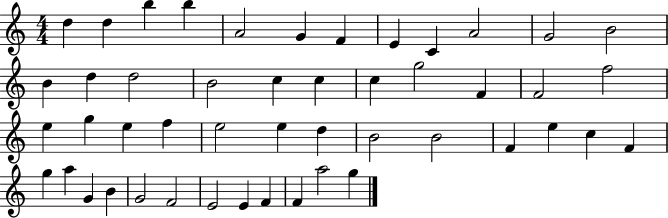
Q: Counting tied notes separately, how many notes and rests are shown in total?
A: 48